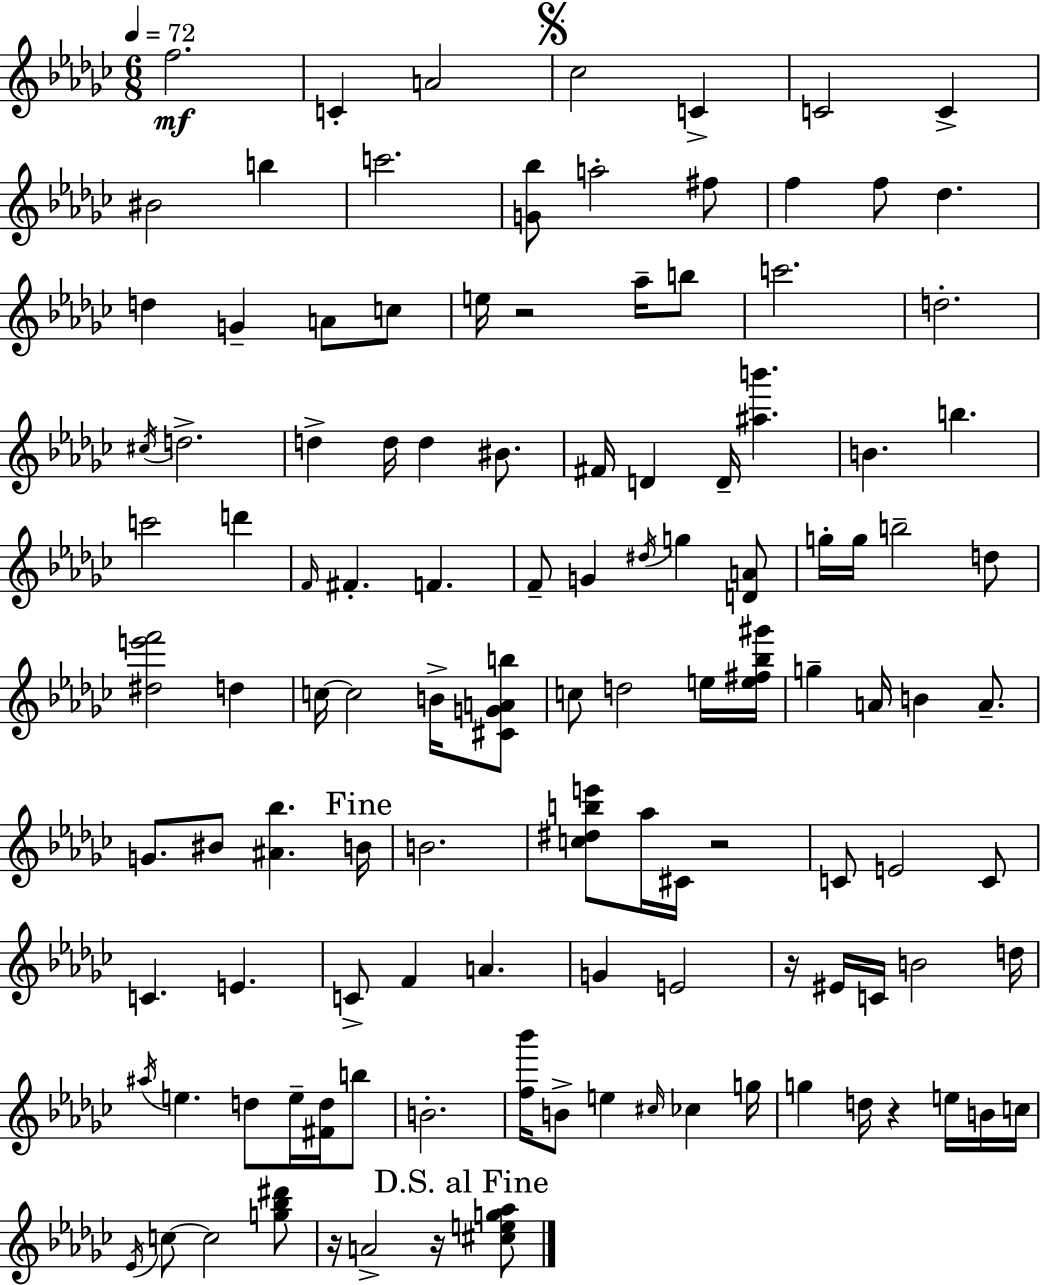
{
  \clef treble
  \numericTimeSignature
  \time 6/8
  \key ees \minor
  \tempo 4 = 72
  f''2.\mf | c'4-. a'2 | \mark \markup { \musicglyph "scripts.segno" } ces''2 c'4-> | c'2 c'4-> | \break bis'2 b''4 | c'''2. | <g' bes''>8 a''2-. fis''8 | f''4 f''8 des''4. | \break d''4 g'4-- a'8 c''8 | e''16 r2 aes''16-- b''8 | c'''2. | d''2.-. | \break \acciaccatura { cis''16 } d''2.-> | d''4-> d''16 d''4 bis'8. | fis'16 d'4 d'16-- <ais'' b'''>4. | b'4. b''4. | \break c'''2 d'''4 | \grace { f'16 } fis'4.-. f'4. | f'8-- g'4 \acciaccatura { dis''16 } g''4 <d' a'>8 | g''16-. g''16 b''2-- d''8 | \break <dis'' e''' f'''>2 d''4 | c''16~ c''2 b'16-> <cis' g' a' b''>8 | c''8 d''2 e''16 <e'' fis'' bes'' gis'''>16 | g''4-- a'16 b'4 a'8.-- | \break g'8. bis'8 <ais' bes''>4. b'16 | \once \override Score.RehearsalMark.break-visibility = #begin-of-line-invisible \once \override Score.RehearsalMark.self-alignment-X = #RIGHT \mark "Fine" b'2. | <c'' dis'' b'' e'''>8 aes''16 cis'16 r2 | c'8 e'2 c'8 | \break c'4. e'4. | c'8-> f'4 a'4. | g'4 e'2 | r16 eis'16 c'16 b'2 d''16 | \break \acciaccatura { ais''16 } e''4. d''8 e''16-- <fis' d''>16 b''8 | b'2.-. | <f'' bes'''>16 b'8-> e''4 \grace { cis''16 } ces''4 g''16 | g''4 d''16 r4 e''16 b'16 c''16 | \break \acciaccatura { ees'16 } c''8~ c''2 <g'' bes'' dis'''>8 | r16 a'2-> r16 <cis'' e'' g'' aes''>8 | \once \override Score.RehearsalMark.break-visibility = #begin-of-line-invisible \once \override Score.RehearsalMark.self-alignment-X = #RIGHT \mark "D.S. al Fine" \bar "|."
}